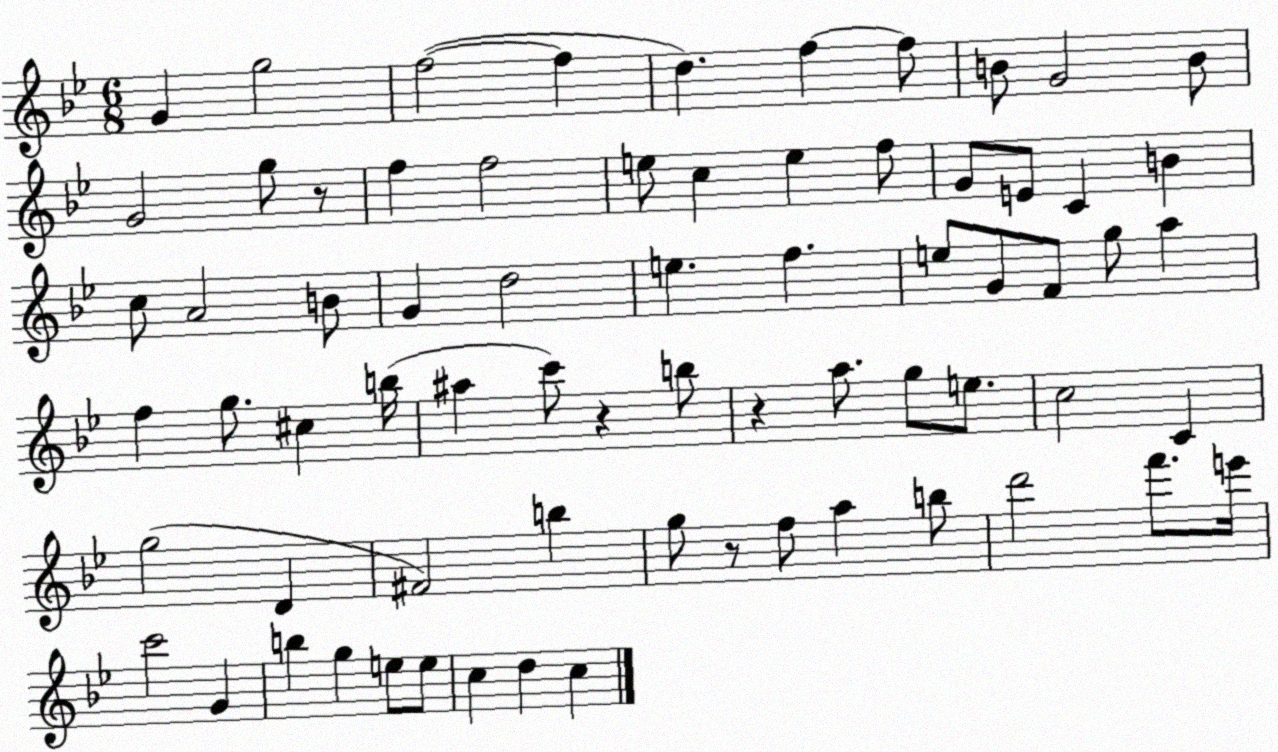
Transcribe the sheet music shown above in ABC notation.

X:1
T:
M:6/8
L:1/8
K:Bb
G2 g4 | (f4- f2 | d3) f2- f | =B G4 =B |
G4 g z | f2 f4 | =e c2 =e2 f | G =E C2 =B2 |
c A4 =B | G2 d4 | =e3 f3 | =e G F g a2 |
f2 g3/2 ^c2 (=b/2 | ^a2 c') z2 =b | z2 a3/2 g =e3/2 | c4 C2 |
(g4 D2 | ^F4) =b2 | g z f a2 =b | d'4 f'3/2 =e'/2 |
c'4 G2 | =b2 g2 =e =e | c2 d2 c2 |]